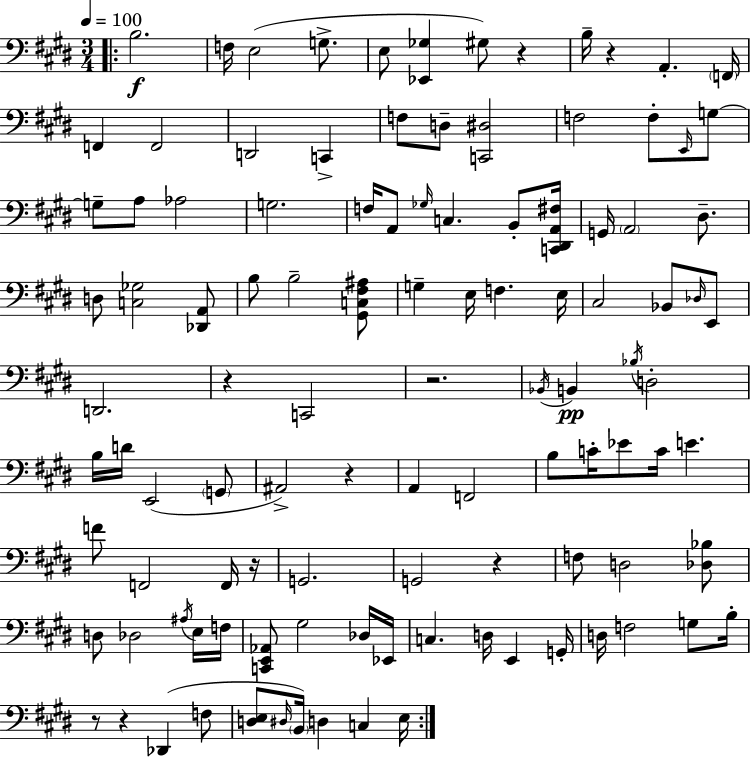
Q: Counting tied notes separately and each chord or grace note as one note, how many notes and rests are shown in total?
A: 108